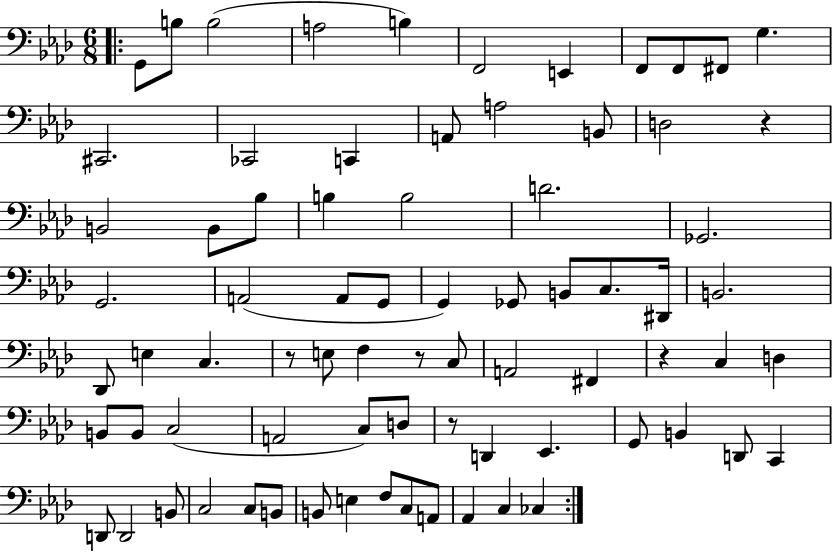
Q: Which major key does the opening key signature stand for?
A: Ab major